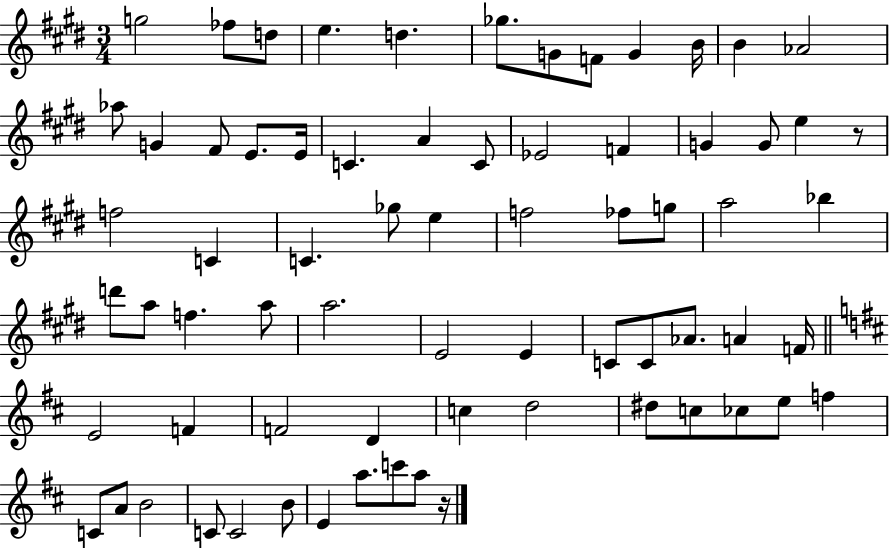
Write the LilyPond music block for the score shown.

{
  \clef treble
  \numericTimeSignature
  \time 3/4
  \key e \major
  g''2 fes''8 d''8 | e''4. d''4. | ges''8. g'8 f'8 g'4 b'16 | b'4 aes'2 | \break aes''8 g'4 fis'8 e'8. e'16 | c'4. a'4 c'8 | ees'2 f'4 | g'4 g'8 e''4 r8 | \break f''2 c'4 | c'4. ges''8 e''4 | f''2 fes''8 g''8 | a''2 bes''4 | \break d'''8 a''8 f''4. a''8 | a''2. | e'2 e'4 | c'8 c'8 aes'8. a'4 f'16 | \break \bar "||" \break \key d \major e'2 f'4 | f'2 d'4 | c''4 d''2 | dis''8 c''8 ces''8 e''8 f''4 | \break c'8 a'8 b'2 | c'8 c'2 b'8 | e'4 a''8. c'''8 a''8 r16 | \bar "|."
}